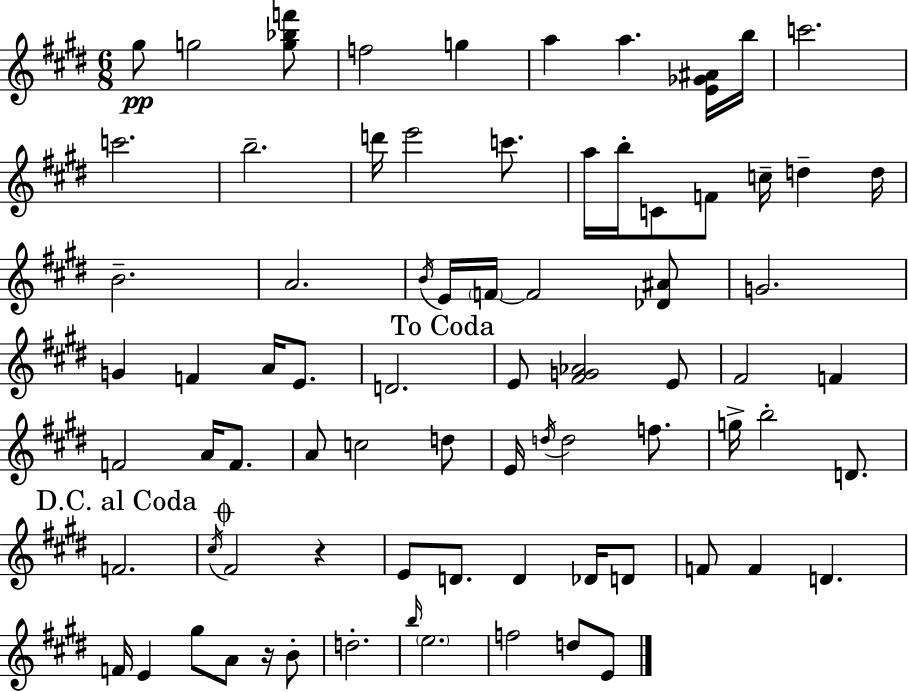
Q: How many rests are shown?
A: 2